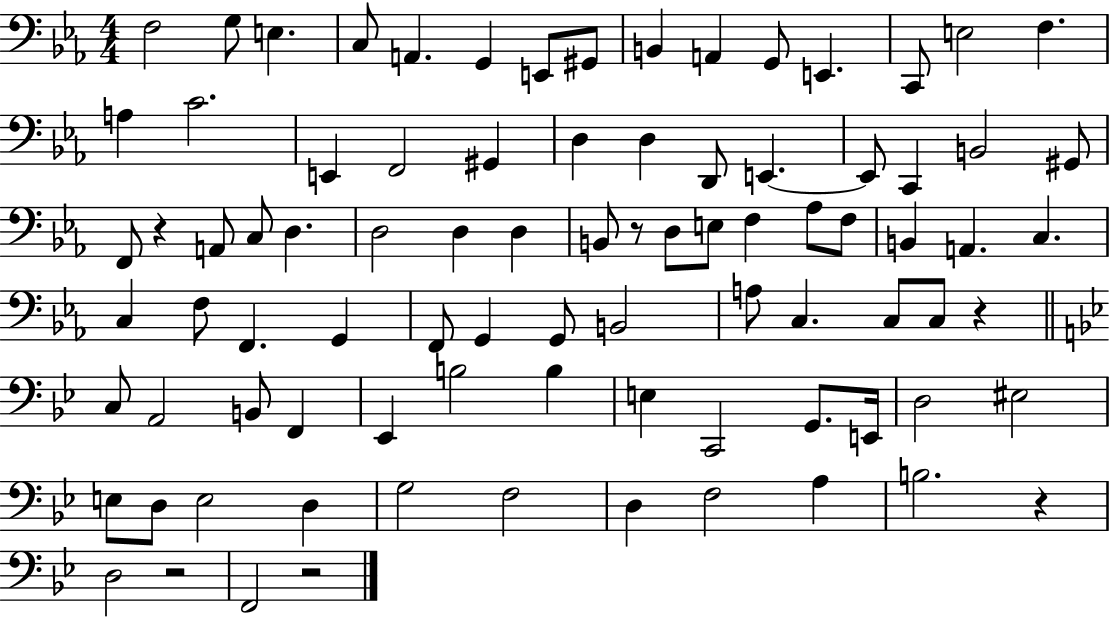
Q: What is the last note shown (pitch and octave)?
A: F2